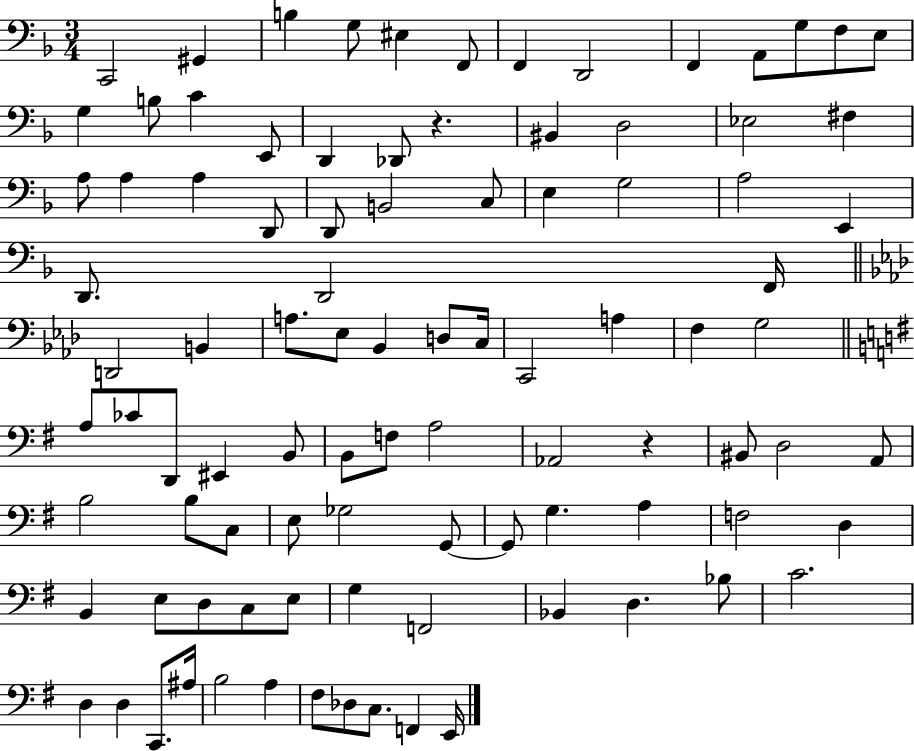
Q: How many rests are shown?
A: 2